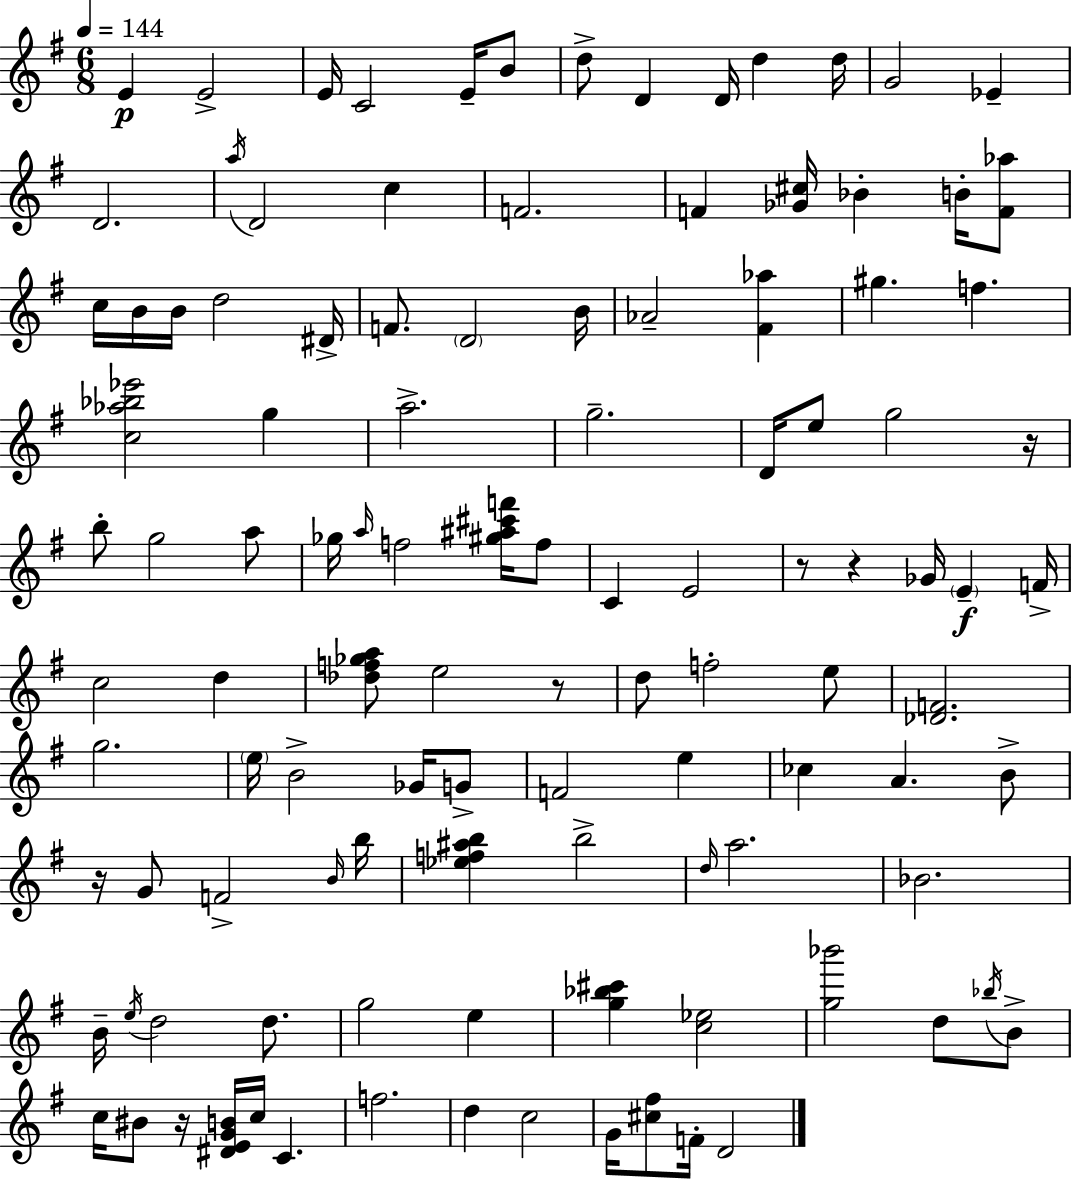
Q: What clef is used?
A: treble